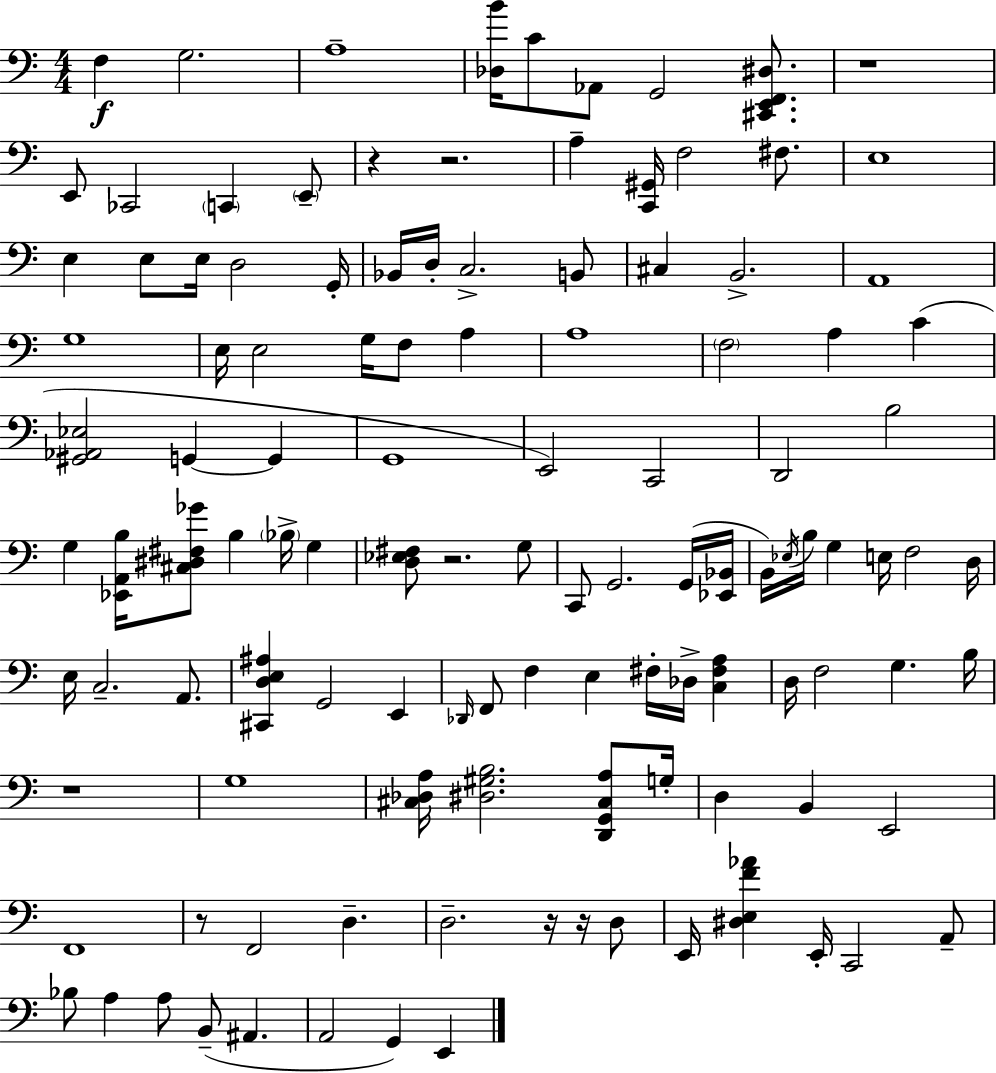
X:1
T:
M:4/4
L:1/8
K:Am clef=bass
!f!F,2 G,6 | !tenuto!A,8 | [_D,B]/2 C _A,, G,,4 [^C,,E,,F,,^D,]3/2 | z8 |
E,, _C,,4 =C,,2 !tenuto!E,, | z2 z6 | !tenuto!A,2 [C,,^G,,]/2 F,4 ^F,3/2 | E,8 |
E,2 E, E,/2 D,4 .G,,/2 | _B,,/2 .D,/2 !accent!C,6 =B,, | ^C,2 !accent!B,,6 | A,,8 |
G,8 | E,/2 E,4 G,/2 F, A,2 | A,8 | F,4 A,2 (C2 |
[^G,,_A,,_E,]4 =G,,2- =G,,2 | G,,8 | E,,4) C,,4 | D,,4 B,4 |
G,2 [_E,,A,,B,]/2 [^C,^D,^F,_G] B,2 !accent!_B,/2 =G,2 | [D,_E,^F,] z6 G, | C,, G,,6 (G,,/2 [_E,,_B,,]/2 | B,,/2) {/_E,/2} B,/2 G,2 =E,/2 F,4 D,/2 |
E,/2 !tenuto!C,6 A,,3/2 | [^C,,D,E,^A,]2 G,,4 E,,2 | {_D,,/2} F,, F,2 E,2 .^F,/2 !accent!_D,/2 [C,^F,A,]2 | D,/2 F,4 G,3 B,/2 |
z8 | G,8 | [^C,_D,A,]/2 [^D,^G,B,]6 [=D,,=G,,^C,A,] .=G,/2 | D,2 B,,2 E,,4 |
F,,8 | z F,,4 !tenuto!D,3 | !tenuto!D,6 z/2 z/2 D, | E,,/2 [^D,E,F_A]2 .E,,/2 C,,4 !tenuto!=A,, |
_B, A,2 A, (!tenuto!=B,, ^A,,3 | A,,4 G,,2) E,,2 |]